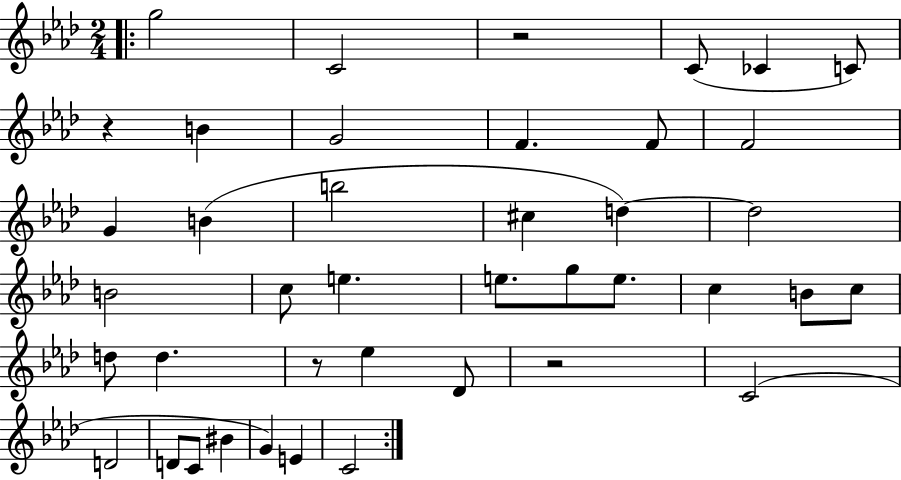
X:1
T:
M:2/4
L:1/8
K:Ab
|: g4 | C4 | z4 | (C _C2 =C) |
z2 =B2 | G4 | F3 F | F4 |
G2 (=B2 | =b4 | ^c2 =d2-) | =d4 |
=B4 | c =e3 | =e3/2 g =e3/2 | c2 =B c |
=d =d3 | z e2 D | z4 | (C4 |
=D4 | =D C ^B2 | G2) =E2 | C4 :|